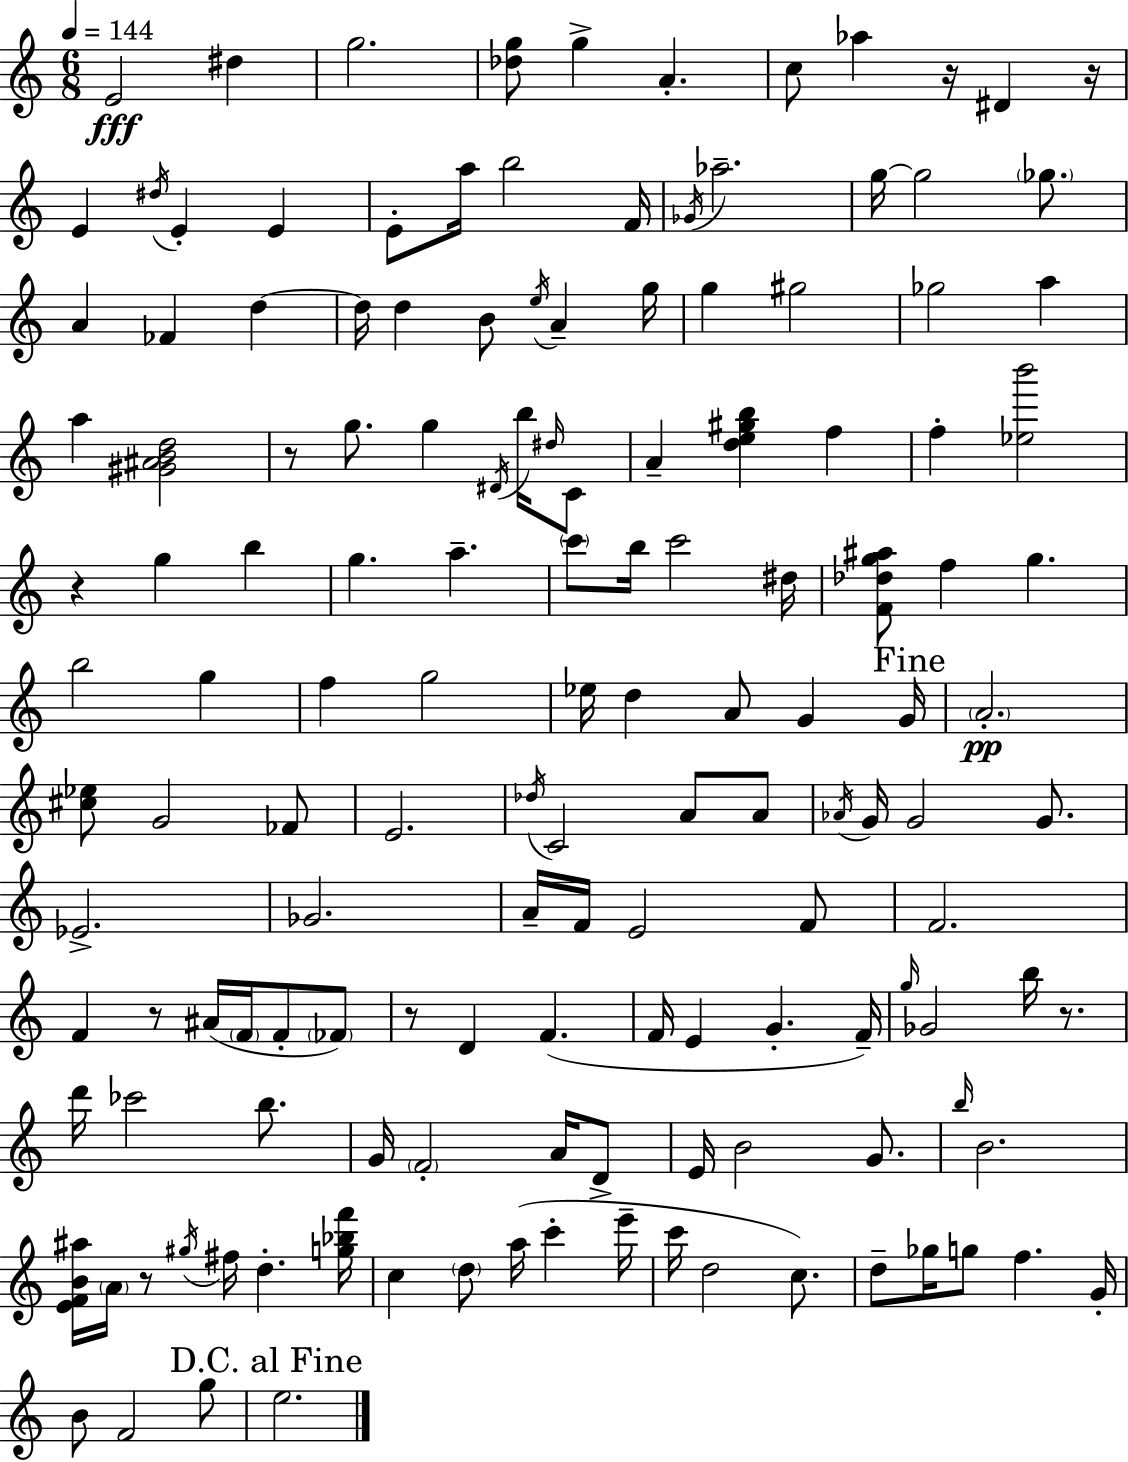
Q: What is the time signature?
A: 6/8